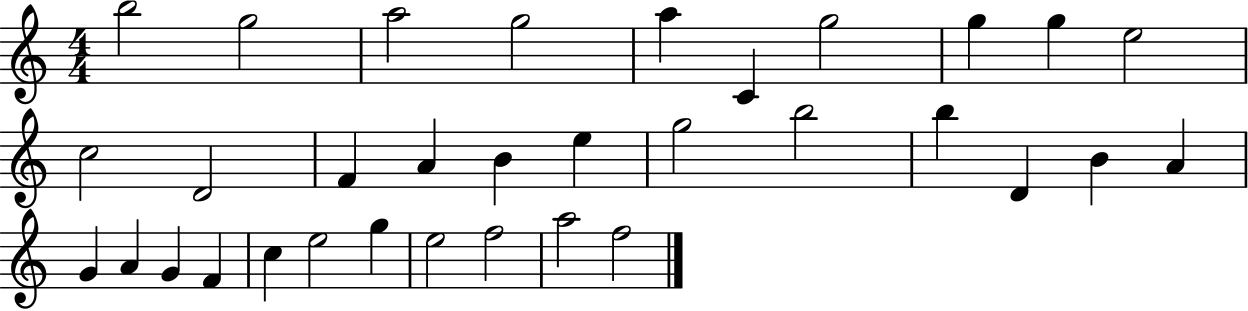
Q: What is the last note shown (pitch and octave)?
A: F5